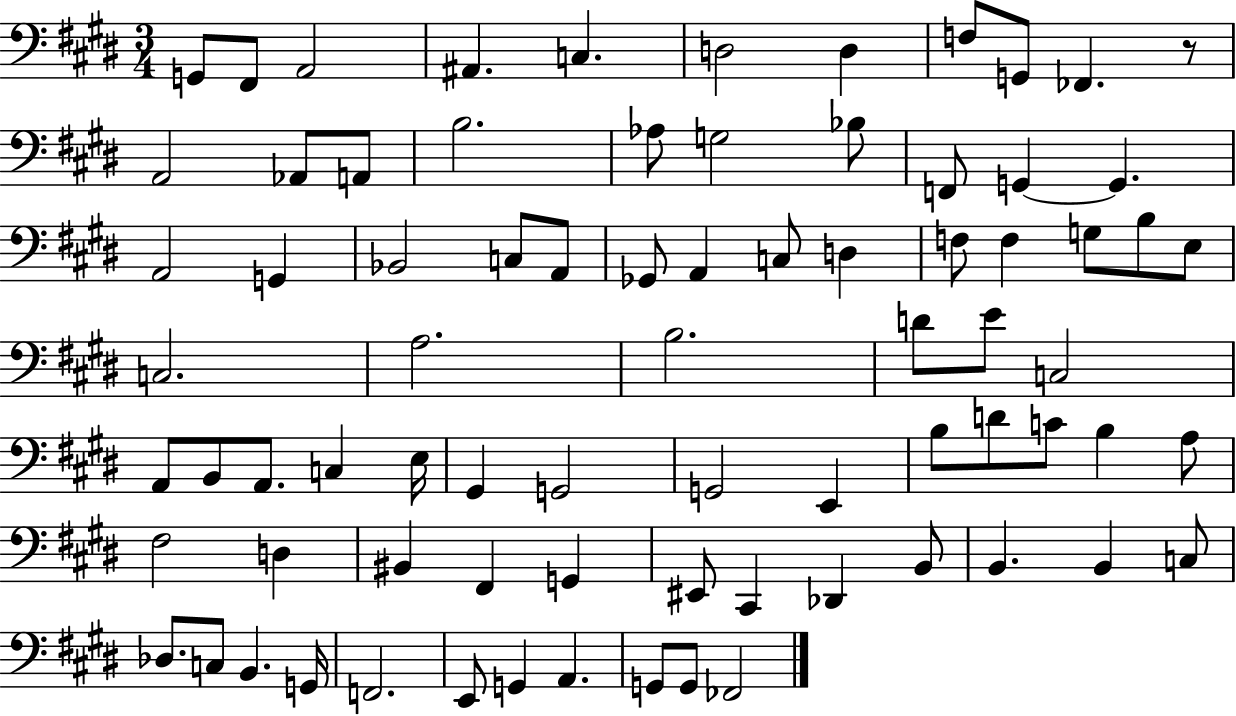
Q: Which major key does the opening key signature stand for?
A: E major